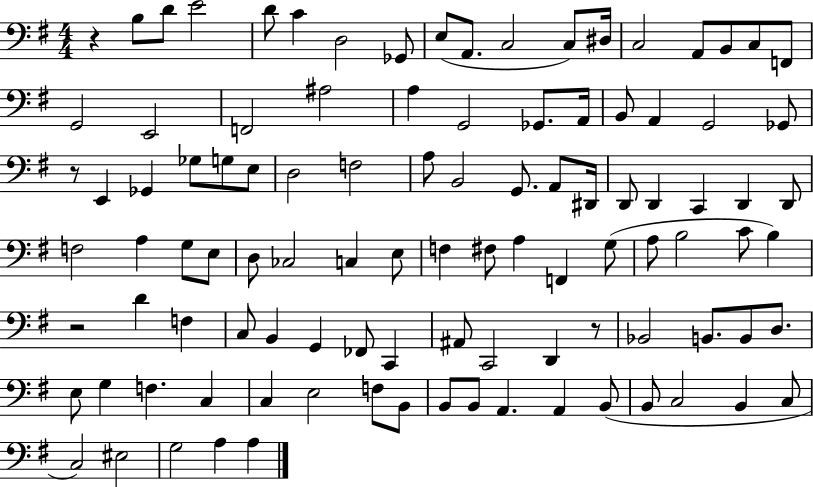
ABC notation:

X:1
T:
M:4/4
L:1/8
K:G clef=bass
z2 B, D E4 | D C2 D,4 _G,, | (E, A,,3/2 C,4 C,) ^D,/2 | C,4 A,, B,, C, =F,, |
G,,4 E,,4 | =F,,4 ^A,4 | A,2 G,,4 _G,,3/2 A,,/2 | B,, A,,2 G,,4 _G,, |
z E,,2 _G,,2 _G, =G, E, | D,4 =F,4 | A, B,,4 G,,3/2 A,, ^D,,/2 | D,, D,,2 C,,2 D,,2 D,, |
=F,4 A,2 G, E, | D, _C,4 =C,2 E, | =F,2 ^F, A,2 =F,,2 (G, | A, B,4 C B,2) |
z4 D2 =F,2 | C, B,,2 G,,2 _F,, C,,2 | ^A,, C,,4 D,,2 z | _B,,4 =B,,3/2 =B,, D,3/2 |
E, G,2 =F,3 C,2 | C,2 E,4 =F, B,, | B,, B,, A,,3 A,,2 (B,, | B,, C,4 B,,2 C, |
C,4) ^E,4 | G,4 A,2 A,2 |]